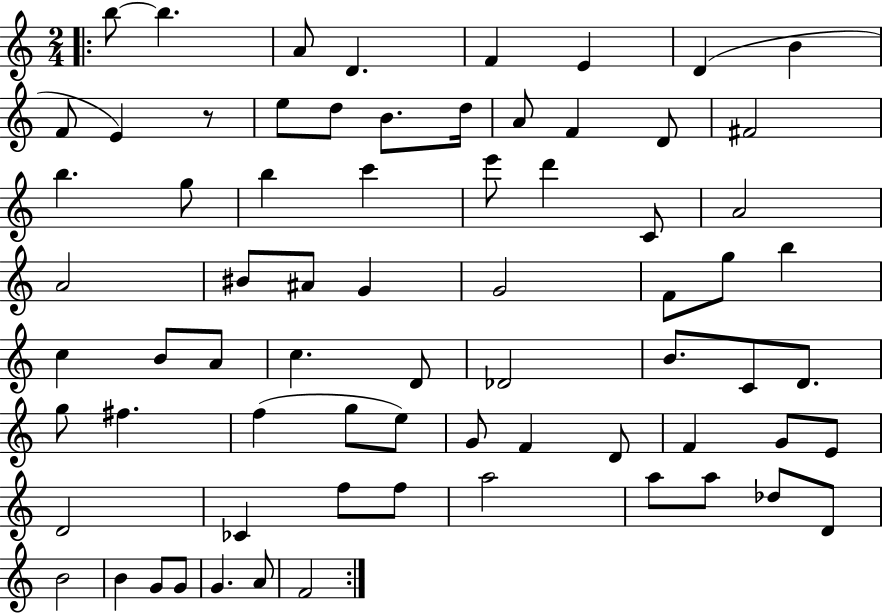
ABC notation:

X:1
T:
M:2/4
L:1/8
K:C
|: b- b3 | A D3 | F2 E2 | (D2 B2 |
F E2) z | e d B3/2 d/2 | A F2 D | ^F4 |
b3 g | b2 c'2 | e' d'2 C | A4 |
A4 | ^B ^A G2 | G4 | F g b2 |
c2 B A | c3 D | _D4 | B3/2 C D3/2 |
g ^f3 | (f2 g e) | G F2 D | F2 G E |
D4 | _C2 f f | a4 | a a _d =D |
B4 | B2 G G | G3 A | F4 :|